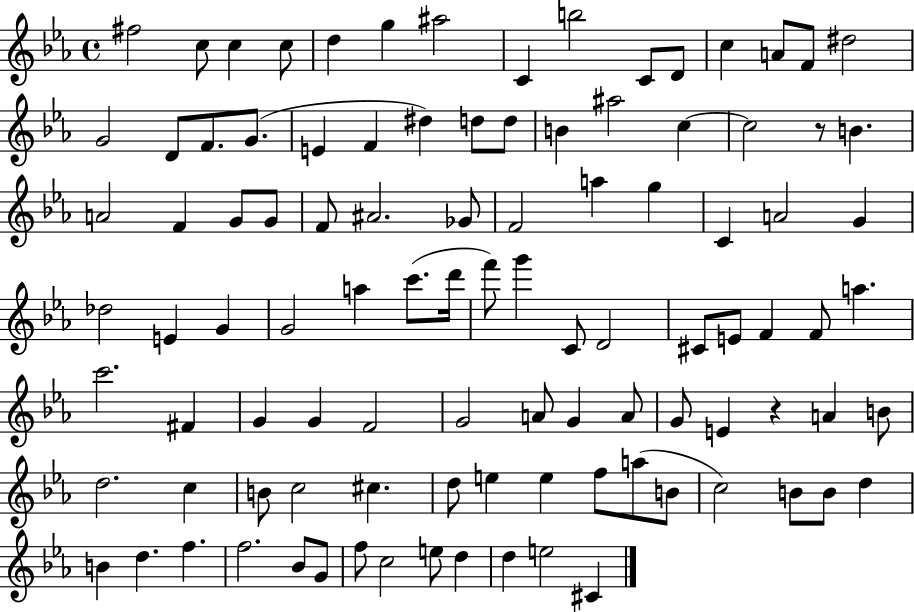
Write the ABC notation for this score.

X:1
T:
M:C
L:1/8
K:Eb
^f4 c c2 c | d2 g2 ^a4 | C2 =b4 C D | c2 =A F ^d4 |
G4 D F3/2 (G3/2 | =E2 F2 ^d2) =d =d | =B2 ^a4 c2- | c4 z =B3 |
=A4 F2 G G | F ^A6 _G | F4 =a2 g2 | C2 =A4 G2 |
_d4 =E2 G2 | G4 =a2 (c'3/2 d'/2 | f') g'2 C D4 | ^C =E F2 F =a3 |
c'6 ^F2 | G2 G2 F4 | G4 =A G2 =A | G =E2 z2 =A2 =B |
d6 c2 | =B c4 ^c3 | d =e2 =e2 f (=a =B | c4) =B =B d2 |
=B2 d3 f3 | f6 B G | f c4 =e d2 | d2 =e4 ^C2 |]